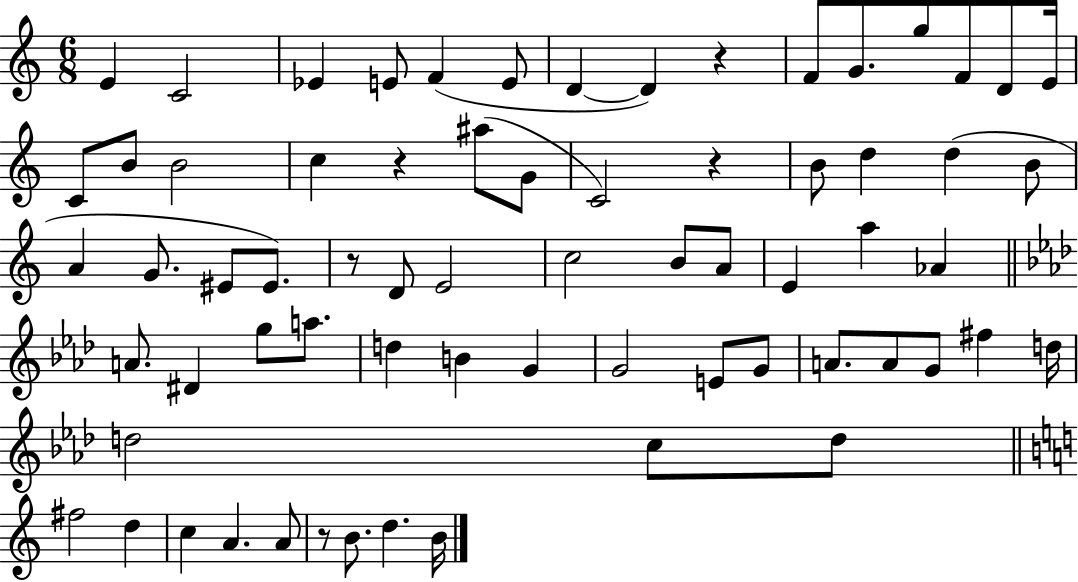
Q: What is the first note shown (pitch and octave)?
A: E4